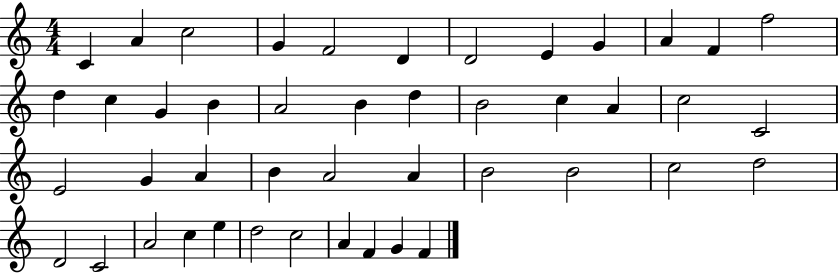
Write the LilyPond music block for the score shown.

{
  \clef treble
  \numericTimeSignature
  \time 4/4
  \key c \major
  c'4 a'4 c''2 | g'4 f'2 d'4 | d'2 e'4 g'4 | a'4 f'4 f''2 | \break d''4 c''4 g'4 b'4 | a'2 b'4 d''4 | b'2 c''4 a'4 | c''2 c'2 | \break e'2 g'4 a'4 | b'4 a'2 a'4 | b'2 b'2 | c''2 d''2 | \break d'2 c'2 | a'2 c''4 e''4 | d''2 c''2 | a'4 f'4 g'4 f'4 | \break \bar "|."
}